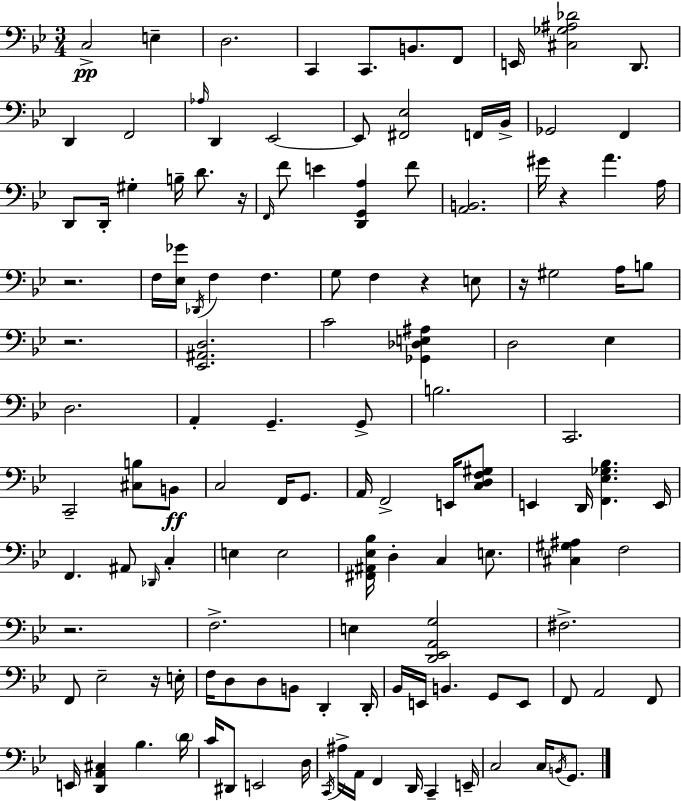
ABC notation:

X:1
T:
M:3/4
L:1/8
K:Bb clef=bass
!pp!!accent!C,4 !tenuto!=E,2 | D,6 | C,,2 C,,3/2 =B,,3/2 F,, | =E,,/2 [^C,_G,^A,_D]4 =D,,3/2 |
D,,2 F,,4 | {_A,/2} D,,2 E,,4- | E,, [^F,,E,]4 =F,,/2 !accent!B,,/2 | _G,,4 F,,2 |
D,, .D,,/2 .^G,2 !tenuto!=B,/2 D3/2 z/2 | {F,,/2} F =E2 [D,,G,,A,]2 F | [A,,=B,,]6 | ^G/2 z2 A3 A,/2 |
z6 | F,/2 [E,_G]/2 {/_D,,/2} F,2 F,3 | G, F,2 z2 =E, | z/2 ^G,4 A,/2 =B, |
z6 | [E,,^A,,D,]6 | C4 [_G,,_D,=E,^A,]2 | D,4 E,2 |
D,6 | .A,,2 !tenuto!G,,3 !accent!G,, | =B,6 | C,,6 |
!tenuto!C,,4 [^C,=B,] !ff!=B,, | C,4 F,,/2 G,,3/2 | A,,/2 !accent!F,,4 =E,,/2 [C,D,F,^G,] | =E,,2 D,,/2 [F,,_E,_G,B,]3 =E,,/2 |
F,,3 ^A,, {_D,,/2} .C,2 | =E,2 =E,4 | [^F,,^A,,E,B,]/2 .D,2 C,2 =E,3/2 | [^C,^G,^A,]2 F,4 |
z6 | !accent!F,6 | =E,2 [D,,_E,,A,,G,]4 | !accent!^F,6 |
F,, !tenuto!E,4 z/2 .=E,/2 | F,/2 D, D, =B,, .D,,2 .D,,/2 | B,,/2 =E,,/2 =B,,3 G,, =E,, | F,, A,,4 F,, |
=E,,/2 [D,,A,,^C,]2 B,3 D/2 | C/2 ^D,, =E,,4 =D,/2 | {/C,,/2} !accent!^A,/2 =A,,/2 F,,2 D,,/2 !tenuto!C,,2 !tenuto!=E,,/2 | C,4 C,/2 {/=B,,/2} G,,3/2 |]